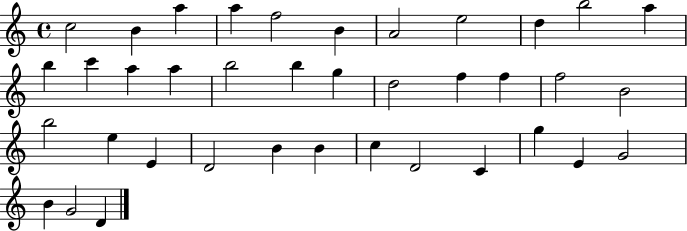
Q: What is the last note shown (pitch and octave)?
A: D4